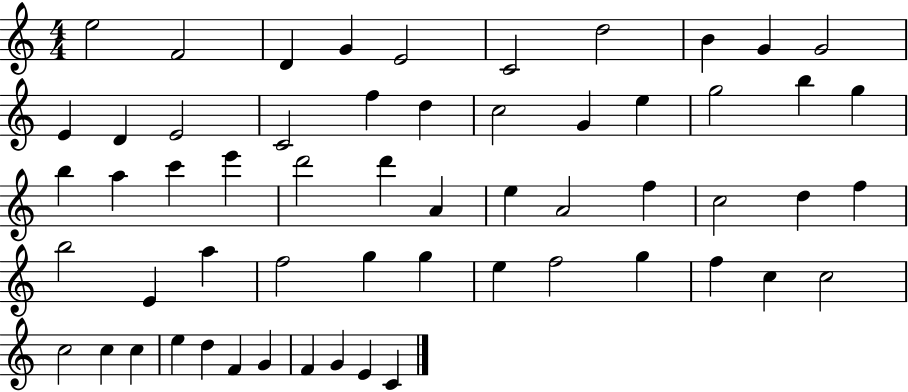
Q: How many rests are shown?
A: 0